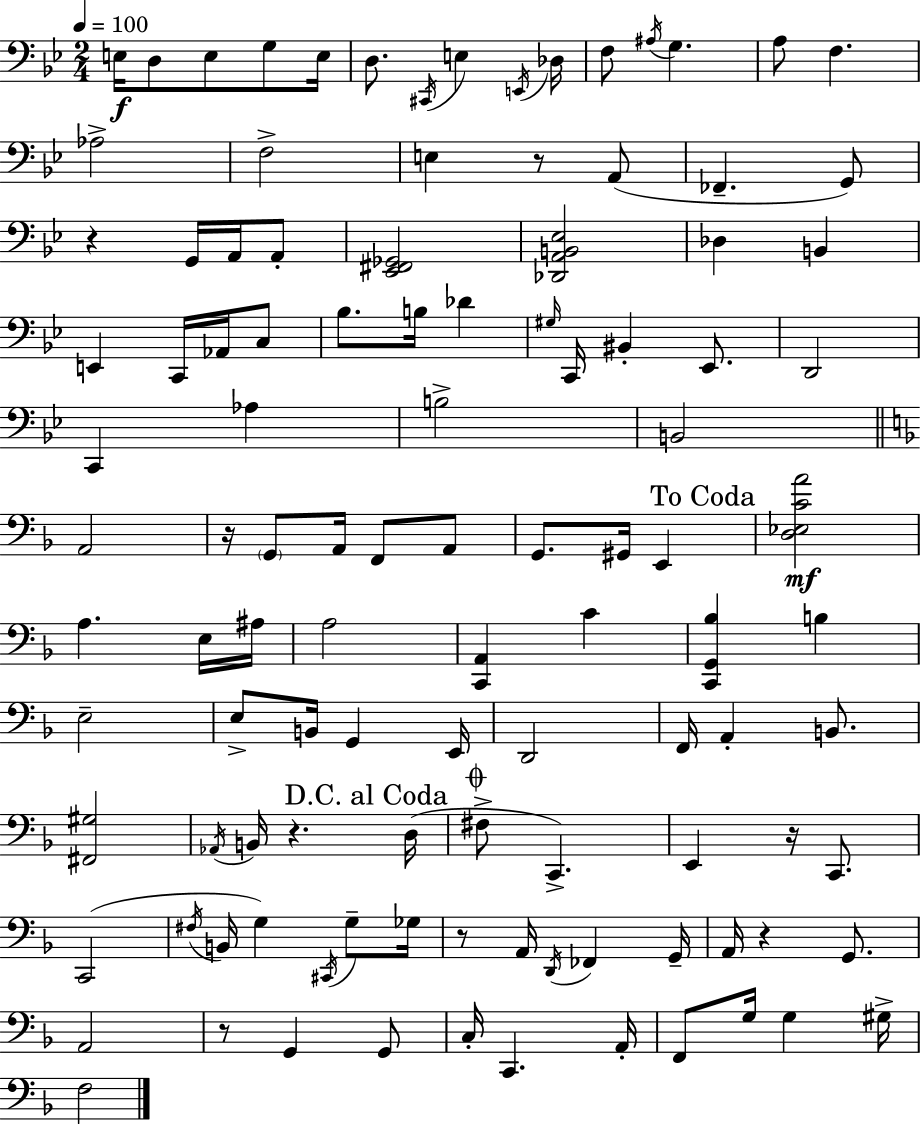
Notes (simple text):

E3/s D3/e E3/e G3/e E3/s D3/e. {C#2/s} E3/q {E2/s} Db3/s F3/e {A#3/s} G3/q. A3/e F3/q. Ab3/h F3/h E3/q R/e A2/e Fb2/q. G2/e R/q G2/s A2/s A2/e [Eb2,F#2,Gb2]/h [Db2,A2,B2,Eb3]/h Db3/q B2/q E2/q C2/s Ab2/s C3/e Bb3/e. B3/s Db4/q {G#3/s} C2/s B#2/q Eb2/e. D2/h C2/q Ab3/q B3/h B2/h A2/h R/s G2/e A2/s F2/e A2/e G2/e. G#2/s E2/q [D3,Eb3,C4,A4]/h A3/q. E3/s A#3/s A3/h [C2,A2]/q C4/q [C2,G2,Bb3]/q B3/q E3/h E3/e B2/s G2/q E2/s D2/h F2/s A2/q B2/e. [F#2,G#3]/h {Ab2/s} B2/s R/q. D3/s F#3/e C2/q. E2/q R/s C2/e. C2/h {F#3/s} B2/s G3/q {C#2/s} G3/e Gb3/s R/e A2/s {D2/s} Fb2/q G2/s A2/s R/q G2/e. A2/h R/e G2/q G2/e C3/s C2/q. A2/s F2/e G3/s G3/q G#3/s F3/h